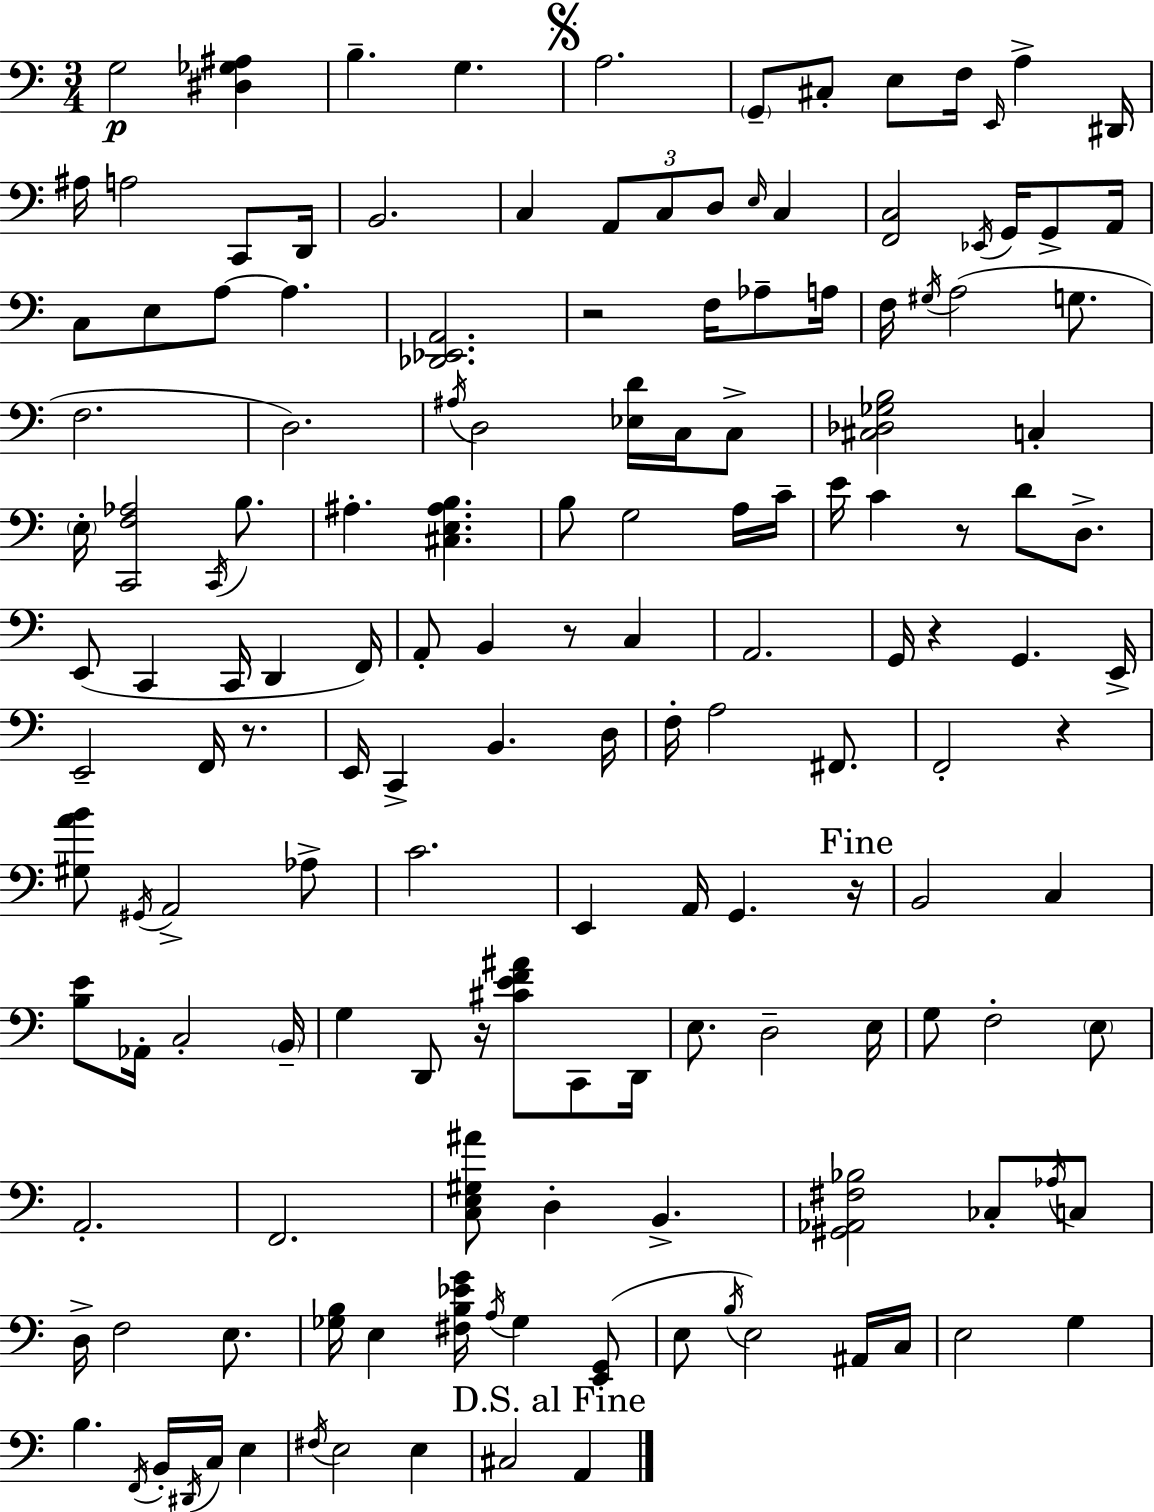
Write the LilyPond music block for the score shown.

{
  \clef bass
  \numericTimeSignature
  \time 3/4
  \key a \minor
  g2\p <dis ges ais>4 | b4.-- g4. | \mark \markup { \musicglyph "scripts.segno" } a2. | \parenthesize g,8-- cis8-. e8 f16 \grace { e,16 } a4-> dis,16 | \break ais16 a2 c,8 d,16 | b,2. | c4 \tuplet 3/2 { a,8 c8 d8 } \grace { e16 } c4 | <f, c>2 \acciaccatura { ees,16 } g,16 g,8-> a,16 | \break c8 e8 a8~ a4. | <des, ees, a,>2. | r2 f16 aes8-- a16 | f16 \acciaccatura { gis16 }( a2 g8. | \break f2. | d2.) | \acciaccatura { ais16 } d2 <ees d'>16 c16 c8-> | <cis des ges b>2 c4-. | \break \parenthesize e16-. <c, f aes>2 \acciaccatura { c,16 } b8. | ais4.-. <cis e ais b>4. | b8 g2 a16 c'16-- | e'16 c'4 r8 d'8 d8.-> | \break e,8( c,4 c,16 d,4 f,16) | a,8-. b,4 r8 c4 | a,2. | g,16 r4 g,4. e,16-> | \break e,2-- f,16 r8. | e,16 c,4-> b,4. d16 | f16-. a2 fis,8. | f,2-. r4 | \break <gis a' b'>8 \acciaccatura { gis,16 } a,2-> aes8-> | c'2. | e,4 a,16 g,4. r16 | \once \override Score.RehearsalMark.break-visibility = #begin-of-line-invisible \once \override Score.RehearsalMark.self-alignment-X = #RIGHT \mark "Fine" b,2 c4 | \break <b e'>8 aes,16-. c2-. \parenthesize b,16-- | g4 d,8 r16 <cis' e' f' ais'>8 c,8 d,16 | e8. d2-- e16 | g8 f2-. \parenthesize e8 | \break a,2.-. | f,2. | <c e gis ais'>8 d4-. b,4.-> | <gis, aes, fis bes>2 ces8-. \acciaccatura { aes16 } c8 | \break d16-> f2 e8. | <ges b>16 e4 <fis b ees' g'>16 \acciaccatura { a16 } ges4 <e, g,>8( | e8 \acciaccatura { b16 }) e2 ais,16 c16 | e2 g4 | \break b4. \acciaccatura { f,16 } b,16-. \acciaccatura { dis,16 } c16 e4 | \acciaccatura { fis16 } e2 e4 | cis2 a,4 | \once \override Score.RehearsalMark.break-visibility = #begin-of-line-invisible \once \override Score.RehearsalMark.self-alignment-X = #RIGHT \mark "D.S. al Fine" \bar "|."
}